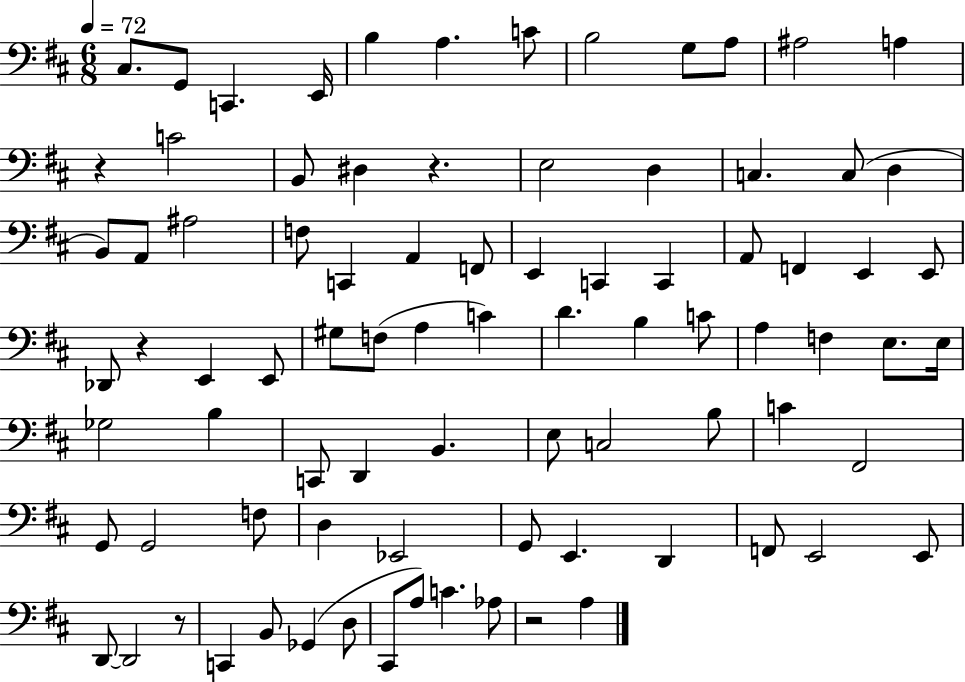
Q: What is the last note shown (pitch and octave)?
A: A3